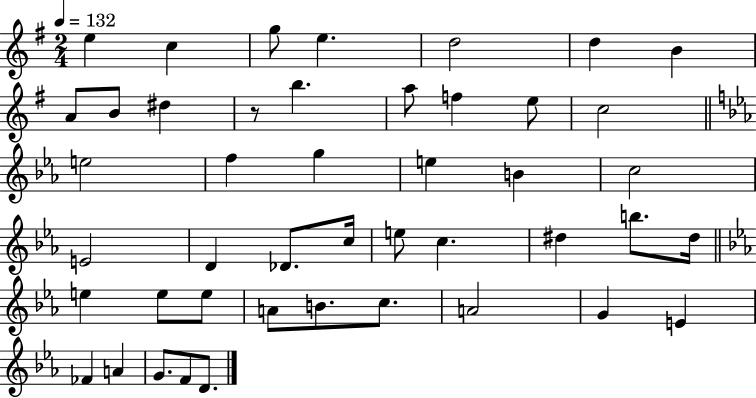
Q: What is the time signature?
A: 2/4